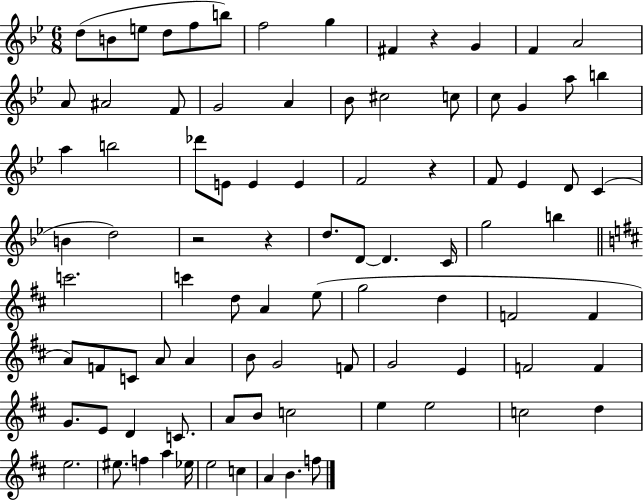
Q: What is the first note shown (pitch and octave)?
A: D5